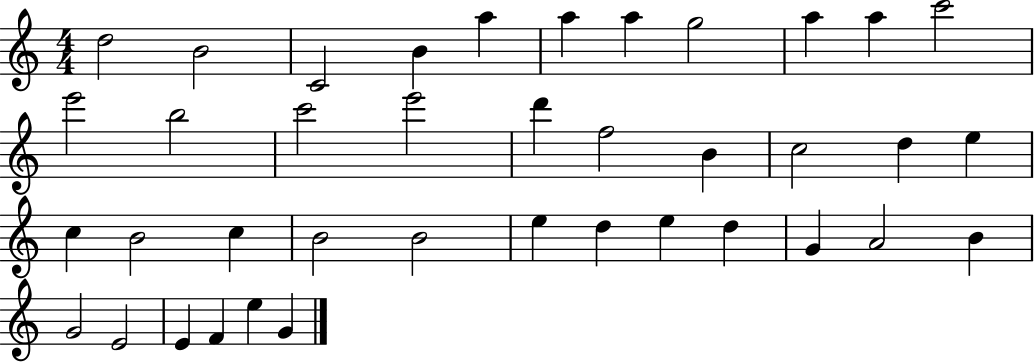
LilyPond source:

{
  \clef treble
  \numericTimeSignature
  \time 4/4
  \key c \major
  d''2 b'2 | c'2 b'4 a''4 | a''4 a''4 g''2 | a''4 a''4 c'''2 | \break e'''2 b''2 | c'''2 e'''2 | d'''4 f''2 b'4 | c''2 d''4 e''4 | \break c''4 b'2 c''4 | b'2 b'2 | e''4 d''4 e''4 d''4 | g'4 a'2 b'4 | \break g'2 e'2 | e'4 f'4 e''4 g'4 | \bar "|."
}